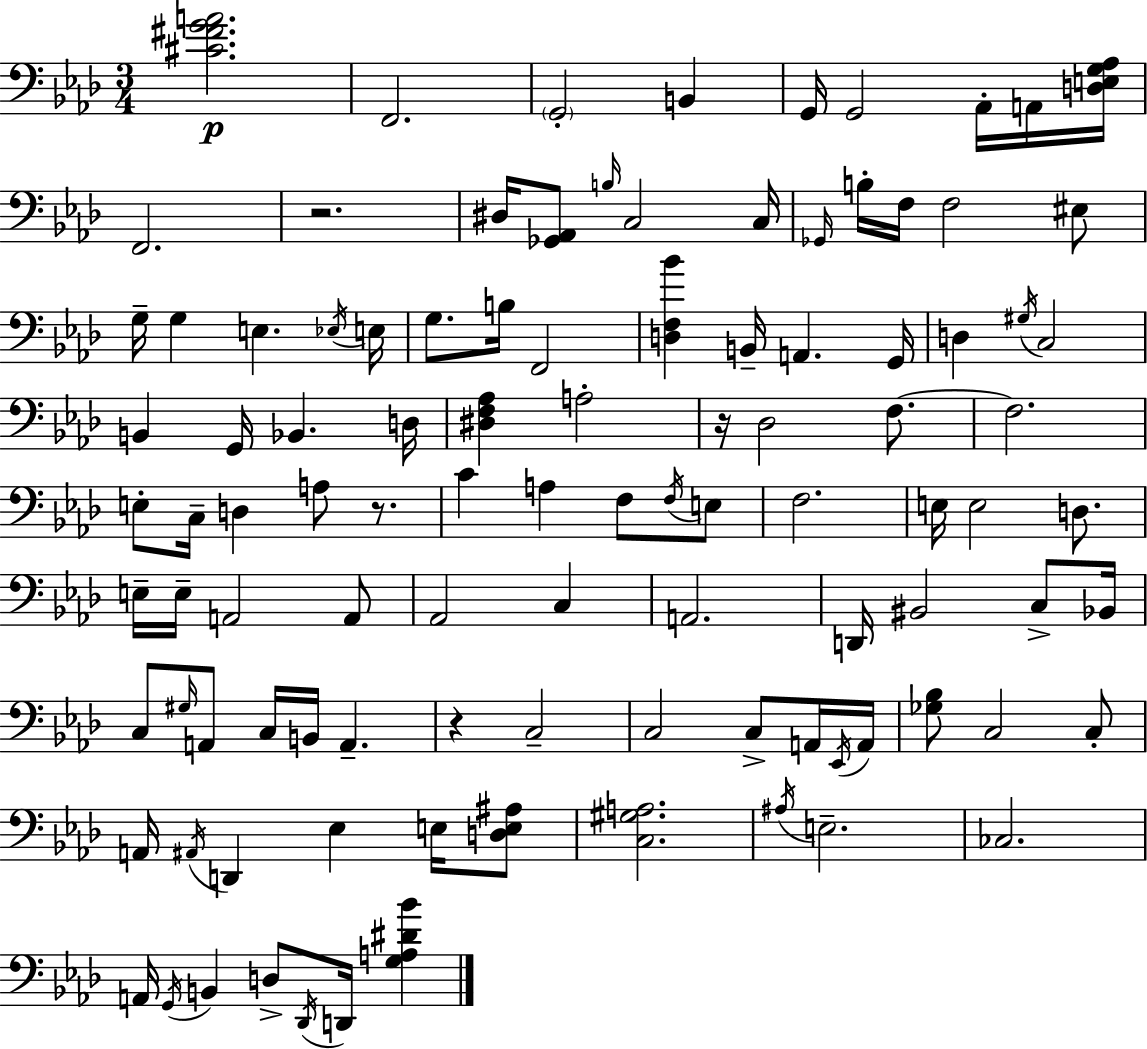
X:1
T:
M:3/4
L:1/8
K:Fm clef=bass
!p![^C^FG=A]6 | F,,6 | .G,,4 =B,,2 | G,,/2 G,,4 .A,,/2 =A,,/2 [=D,=E,G,_A,]/2 |
F,,6 | z6 | ^D,/2 [_G,,A,,] {=B,/2} C,4 C,/2 | {_G,,/2} .=B,/2 F,/2 F,4 ^E, |
!tenuto!G,/2 G,2 =E,3 {/_E,/2} =E,/2 | G,3/2 =B,/2 F,,4 | [=D,F,B]2 !tenuto!=B,,/2 =A,,3 G,,/2 | =D,2 {/^G,/2} C,4 |
=B,,2 G,,/2 _B,,3 =D,/2 | [^D,F,A,]2 .=A,4 | z/2 D,4 F,3/2- | F,6 |
.=E, !tenuto!C,/2 =D,2 =A, z3/2 | C2 =A,2 F, {/F,/2} =E, | F,6 | =E,/2 =E,4 =D,3/2 |
!tenuto!=E,/2 !tenuto!=E,/2 =A,,4 =A,, | A,,4 C,2 | =A,,6 | =D,,/2 ^B,,4 !accent!C, _B,,/2 |
C, {^G,/2} =A,, C,/2 =B,,/2 !tenuto!=A,,3 | z2 !tenuto!C,4 | C,4 !accent!C, =A,,/2 {/E,,/2} =A,,/2 | [_G,B,] C,4 .C, |
=A,,/2 {/^A,,/2} =D,,2 E,2 =E,/2 [=D,=E,^A,] | [C,^G,=A,]6 | {/^A,/2} !tenuto!=E,6 | _C,6 |
=A,,/2 {/G,,/2} =B,,2 !accent!=D, {/_D,,/2} =D,,/2 [G,=A,^D_B]2 |]